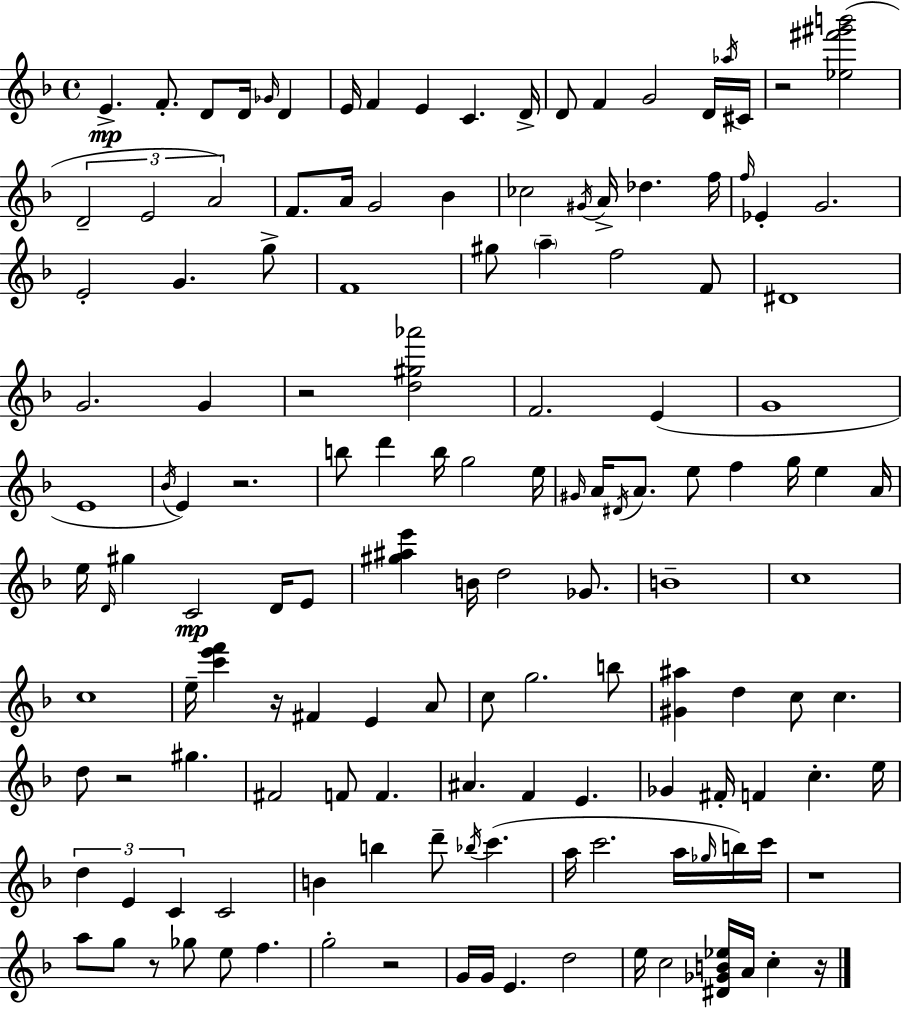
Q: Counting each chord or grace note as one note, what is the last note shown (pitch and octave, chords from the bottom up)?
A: C5